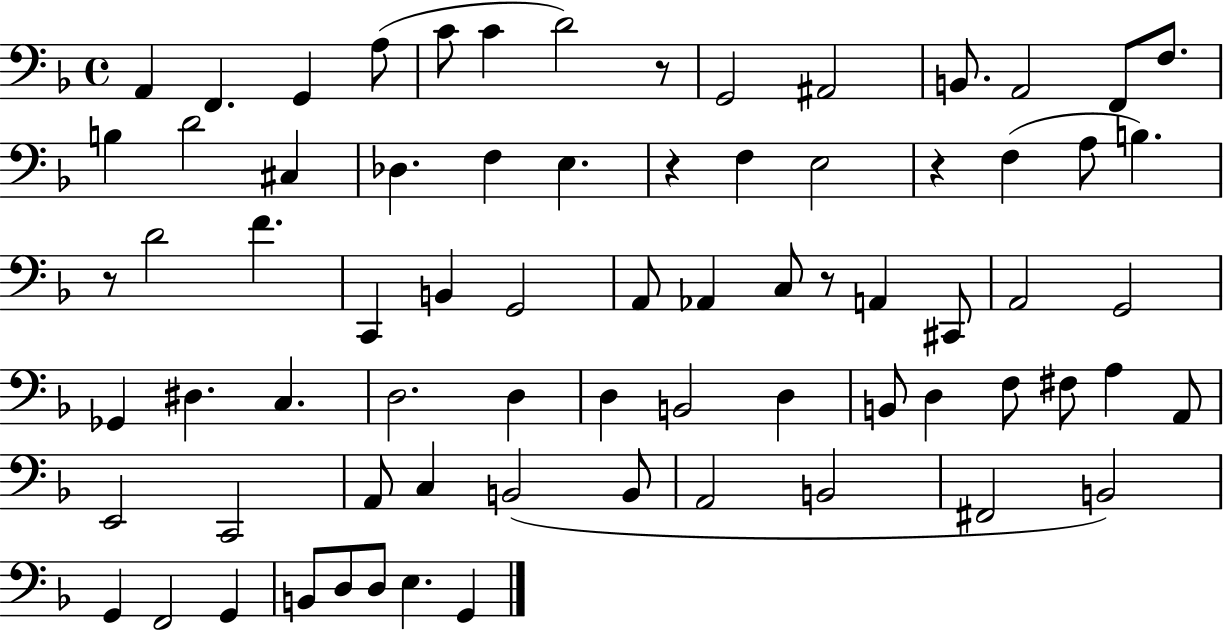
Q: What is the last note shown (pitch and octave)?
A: G2